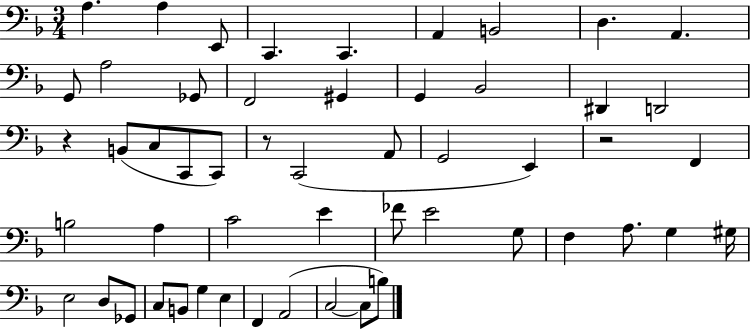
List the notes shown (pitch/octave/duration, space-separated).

A3/q. A3/q E2/e C2/q. C2/q. A2/q B2/h D3/q. A2/q. G2/e A3/h Gb2/e F2/h G#2/q G2/q Bb2/h D#2/q D2/h R/q B2/e C3/e C2/e C2/e R/e C2/h A2/e G2/h E2/q R/h F2/q B3/h A3/q C4/h E4/q Fb4/e E4/h G3/e F3/q A3/e. G3/q G#3/s E3/h D3/e Gb2/e C3/e B2/e G3/q E3/q F2/q A2/h C3/h C3/e B3/e